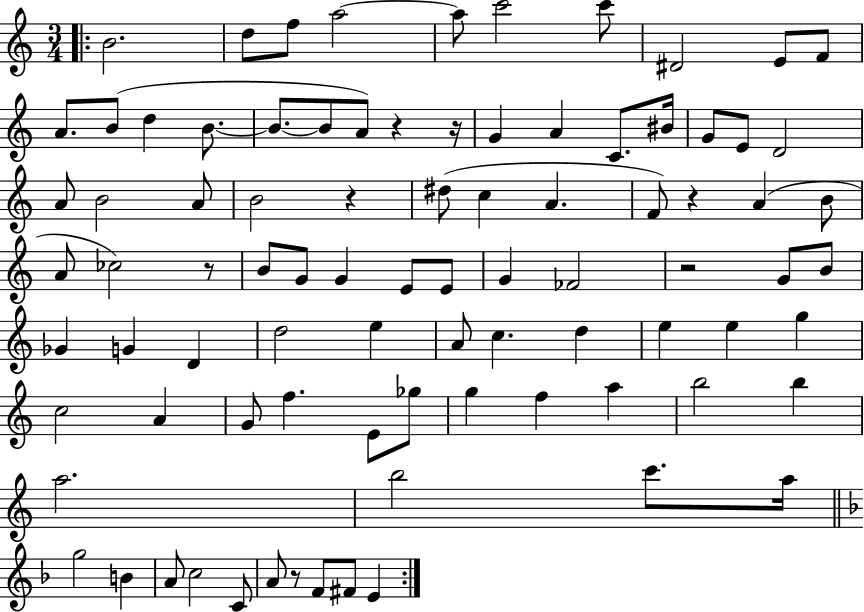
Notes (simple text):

B4/h. D5/e F5/e A5/h A5/e C6/h C6/e D#4/h E4/e F4/e A4/e. B4/e D5/q B4/e. B4/e. B4/e A4/e R/q R/s G4/q A4/q C4/e. B#4/s G4/e E4/e D4/h A4/e B4/h A4/e B4/h R/q D#5/e C5/q A4/q. F4/e R/q A4/q B4/e A4/e Cb5/h R/e B4/e G4/e G4/q E4/e E4/e G4/q Fb4/h R/h G4/e B4/e Gb4/q G4/q D4/q D5/h E5/q A4/e C5/q. D5/q E5/q E5/q G5/q C5/h A4/q G4/e F5/q. E4/e Gb5/e G5/q F5/q A5/q B5/h B5/q A5/h. B5/h C6/e. A5/s G5/h B4/q A4/e C5/h C4/e A4/e R/e F4/e F#4/e E4/q